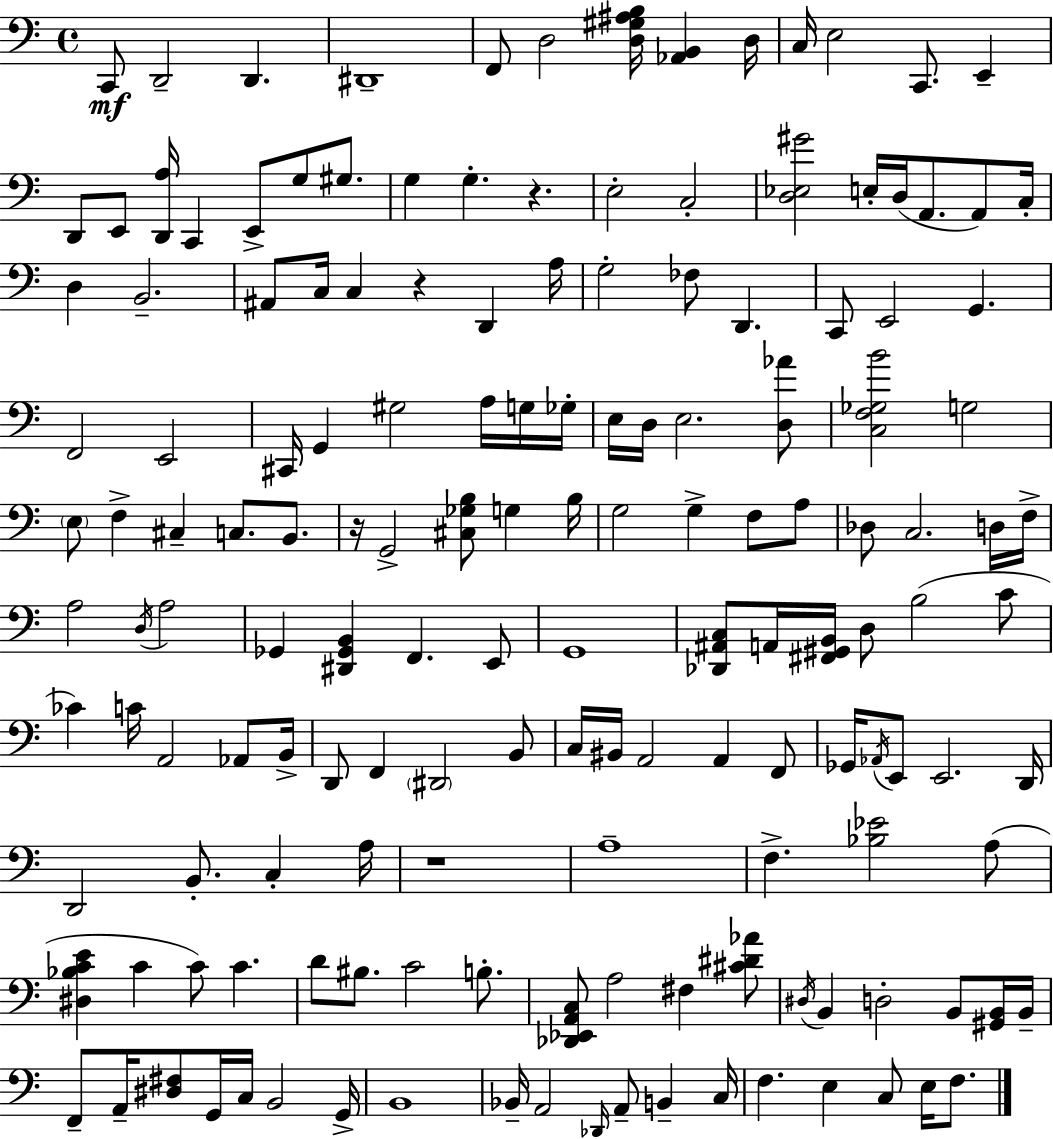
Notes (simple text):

C2/e D2/h D2/q. D#2/w F2/e D3/h [D3,G#3,A#3,B3]/s [Ab2,B2]/q D3/s C3/s E3/h C2/e. E2/q D2/e E2/e [D2,A3]/s C2/q E2/e G3/e G#3/e. G3/q G3/q. R/q. E3/h C3/h [D3,Eb3,G#4]/h E3/s D3/s A2/e. A2/e C3/s D3/q B2/h. A#2/e C3/s C3/q R/q D2/q A3/s G3/h Fb3/e D2/q. C2/e E2/h G2/q. F2/h E2/h C#2/s G2/q G#3/h A3/s G3/s Gb3/s E3/s D3/s E3/h. [D3,Ab4]/e [C3,F3,Gb3,B4]/h G3/h E3/e F3/q C#3/q C3/e. B2/e. R/s G2/h [C#3,Gb3,B3]/e G3/q B3/s G3/h G3/q F3/e A3/e Db3/e C3/h. D3/s F3/s A3/h {D3/s} A3/h Gb2/q [D#2,Gb2,B2]/q F2/q. E2/e G2/w [Db2,A#2,C3]/e A2/s [F#2,G#2,B2]/s D3/e B3/h C4/e Cb4/q C4/s A2/h Ab2/e B2/s D2/e F2/q D#2/h B2/e C3/s B#2/s A2/h A2/q F2/e Gb2/s {Ab2/s} E2/e E2/h. D2/s D2/h B2/e. C3/q A3/s R/w A3/w F3/q. [Bb3,Eb4]/h A3/e [D#3,Bb3,C4,E4]/q C4/q C4/e C4/q. D4/e B#3/e. C4/h B3/e. [Db2,Eb2,A2,C3]/e A3/h F#3/q [C#4,D#4,Ab4]/e {D#3/s} B2/q D3/h B2/e [G#2,B2]/s B2/s F2/e A2/s [D#3,F#3]/e G2/s C3/s B2/h G2/s B2/w Bb2/s A2/h {Db2/s} A2/e B2/q C3/s F3/q. E3/q C3/e E3/s F3/e.